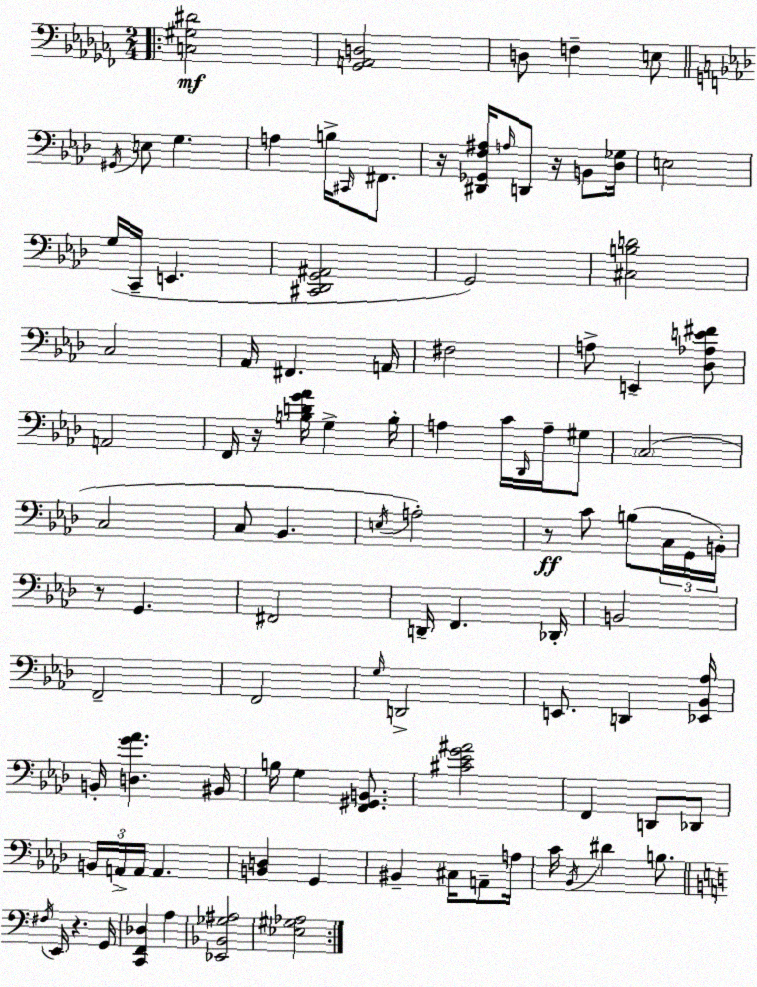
X:1
T:
M:2/4
L:1/8
K:Abm clef=bass
|: !mf![=C,^G,^D]4 | [G,,=A,,=D,]4 | =D, !tenuto!=F,2 =E, ||
K:Fm clef=bass
{/^G,,/2} =E, =G,3 | =A,2 !accent!=B,/2 {^C,,/2} ^F,,3/2 | z/2 [^D,,_G,,F,^A,]/2 {=A,/2} =D,, z/2 =B,, [_D,_G,]/2 | =E,4 |
(G,/2 !tenuto!C,,/2 =E,,3 | [^C,,D,,G,,^A,,]4 | G,,4) | [^C,=B,=D]4 |
C,4 | A,,/2 ^F,,3 =A,,/2 | ^F,4 | !accent!=A, !tenuto!=E,,2 [D,_A,=E^F] |
=A,,4 | F,,/2 z/2 [=B,=DGA]/2 !accent!G,2 .=B,/2 | =A,2 C/2 {D,,/2} !tenuto!=A,/2 ^G, | (C,4 |
C,4 | C, B,,3 | {/=E,/2} .=A,4) | !ff!z C (=B, (3C,/2 G,,/2 .=B,,/2) |
z G,,3 | ^F,,4 | !tenuto!=D,,/2 F,,3 ._D,,/2 | =B,,4 |
!tenuto!F,,4 | F,,4 | {G,/2} !accent!=D,,4 | =E,,3/2 =D,,2 [_E,,B,,A,]/2 |
.=B,,/2 [=D,GA]3 ^B,,/2 | =B,/2 G,2 [F,,^G,,=B,,]3/2 | [^CEG^A]4 | F,,2 =D,, _D,, |
(3=B,,/2 !accent!=A,,/2 =A,,/2 =A,,3 | [=B,,=D,]2 G,,2 | !tenuto!^B,,2 ^C,/2 !tenuto!=A,, =A,/2 | C/2 {/B,,/2} ^D2 =B,3/2 ||
K:Am clef=bass
{/^F,/2} E,,/2 z3 G,,/2 | [C,,F,,_D,]2 A,2 | [_E,,_B,,_G,^A,]4 | [_E,^G,_A,]4 :|